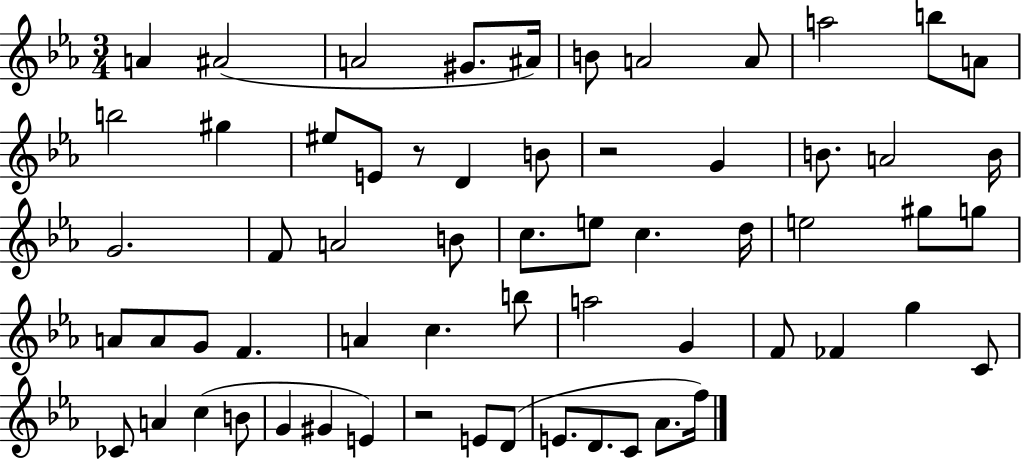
{
  \clef treble
  \numericTimeSignature
  \time 3/4
  \key ees \major
  a'4 ais'2( | a'2 gis'8. ais'16) | b'8 a'2 a'8 | a''2 b''8 a'8 | \break b''2 gis''4 | eis''8 e'8 r8 d'4 b'8 | r2 g'4 | b'8. a'2 b'16 | \break g'2. | f'8 a'2 b'8 | c''8. e''8 c''4. d''16 | e''2 gis''8 g''8 | \break a'8 a'8 g'8 f'4. | a'4 c''4. b''8 | a''2 g'4 | f'8 fes'4 g''4 c'8 | \break ces'8 a'4 c''4( b'8 | g'4 gis'4 e'4) | r2 e'8 d'8( | e'8. d'8. c'8 aes'8. f''16) | \break \bar "|."
}